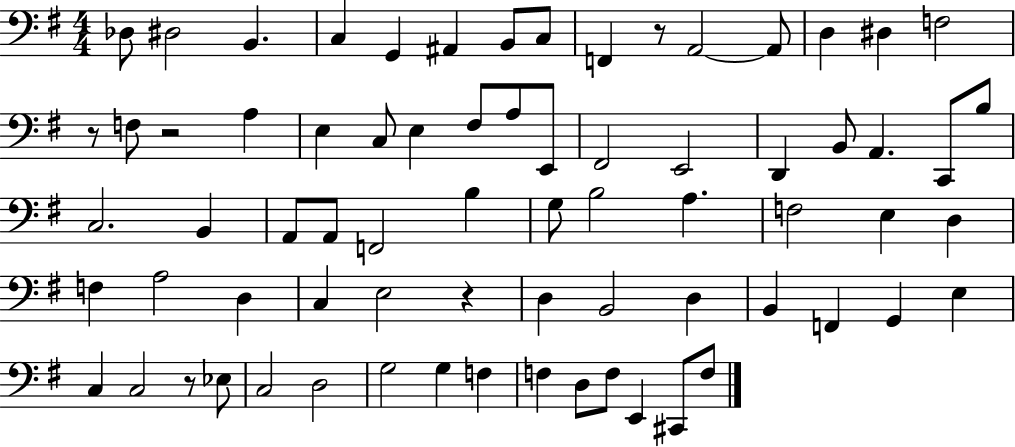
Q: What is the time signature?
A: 4/4